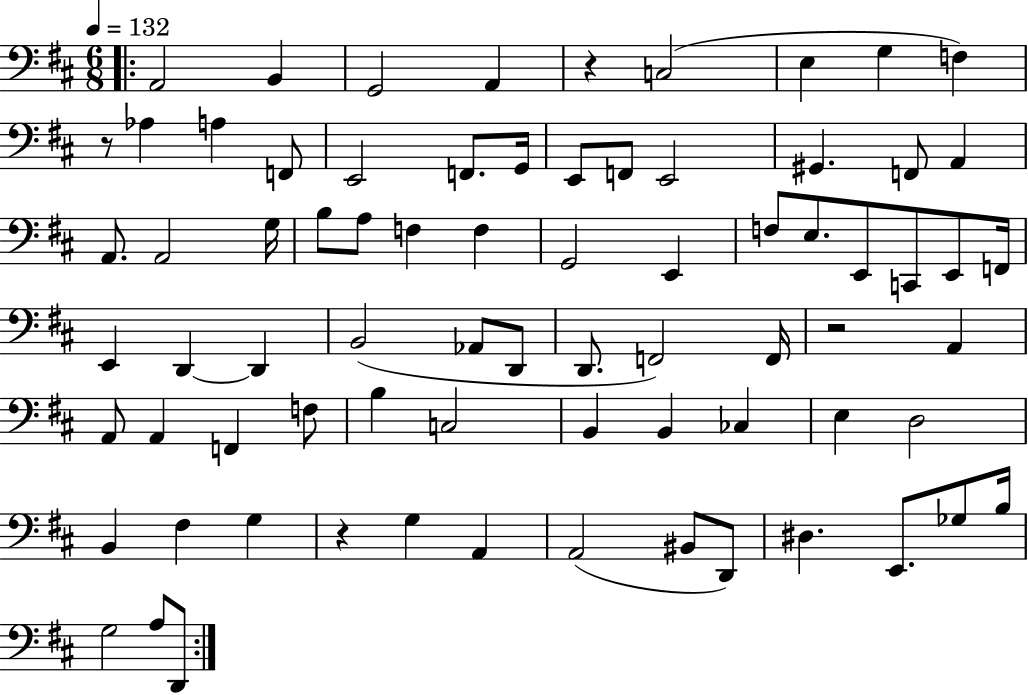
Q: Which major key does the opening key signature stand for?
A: D major